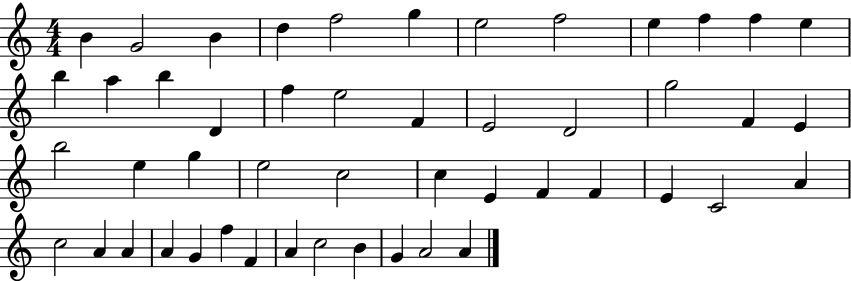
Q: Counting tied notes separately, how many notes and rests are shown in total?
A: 49